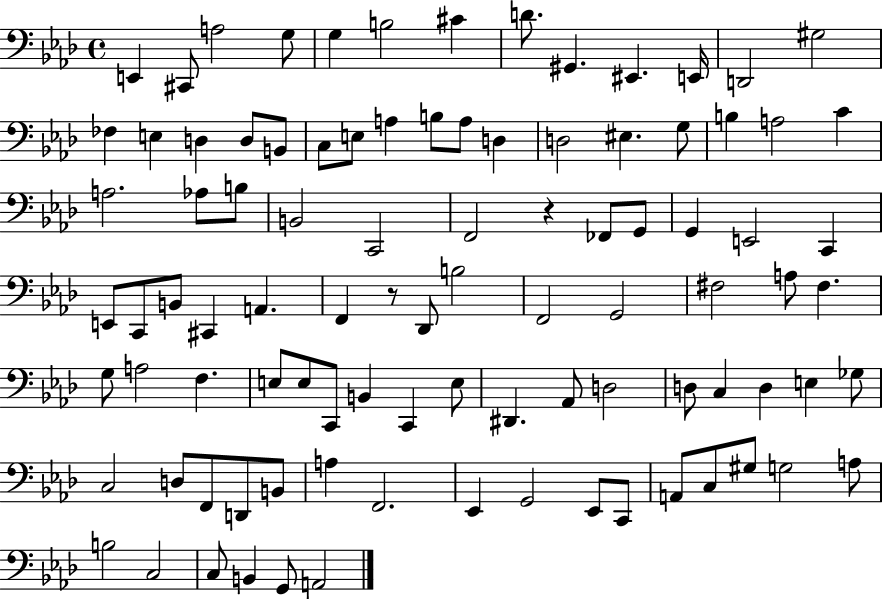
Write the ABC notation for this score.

X:1
T:
M:C
L:1/8
K:Ab clef=bass
=E,,2 ^C,, =A,4 G, | G,2 =B,4 ^C2 | =D3/2 ^G,,3 ^E,,3 =E,,/2 | =D,,4 ^G,4 |
_F,2 =E,2 =D,2 =D, =B,, | C, =E, =A,2 =B, =A, =D,2 | =D,4 ^E,3 G, | =B,2 =A,4 C2 |
=A,6 _A, =B, | =B,,4 C,,4 | F,,4 z2 _F,, G,, | G,,2 =E,,4 C,,2 |
=E,, C,, =B,, ^C,,2 =A,,3 | F,,2 z D,, =B,4 | F,,4 G,,4 | ^F,4 =A, ^F,3 |
G, =A,4 F,3 | =E, =E, C,, =B,,2 C,,2 =E, | ^D,,3 A,, =D,4 | =D, C,2 =D,2 =E,2 _G, |
C,4 =D, F,, =D,, =B,, | =A,2 F,,6 | E,,2 G,,4 E,, C,, | =A,, C, ^G, =G,4 =A, |
=B,4 C,4 | C, =B,,2 G,, =A,,4 |]